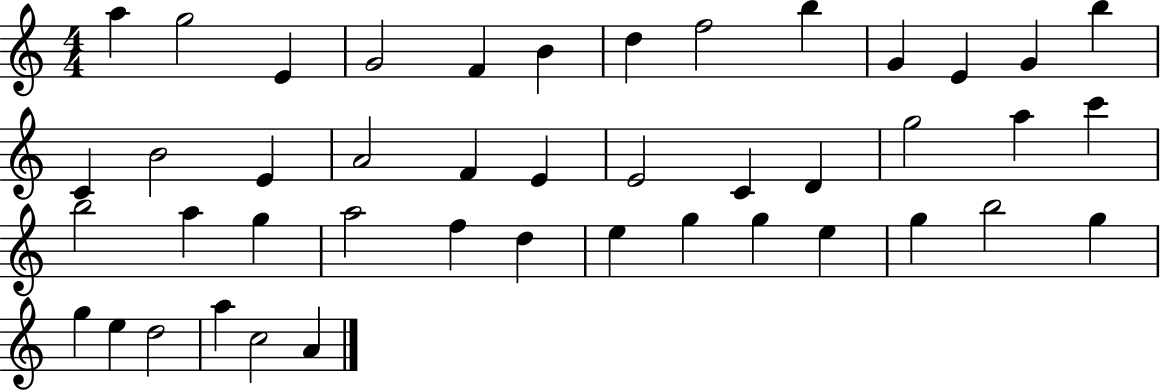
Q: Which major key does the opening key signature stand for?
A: C major